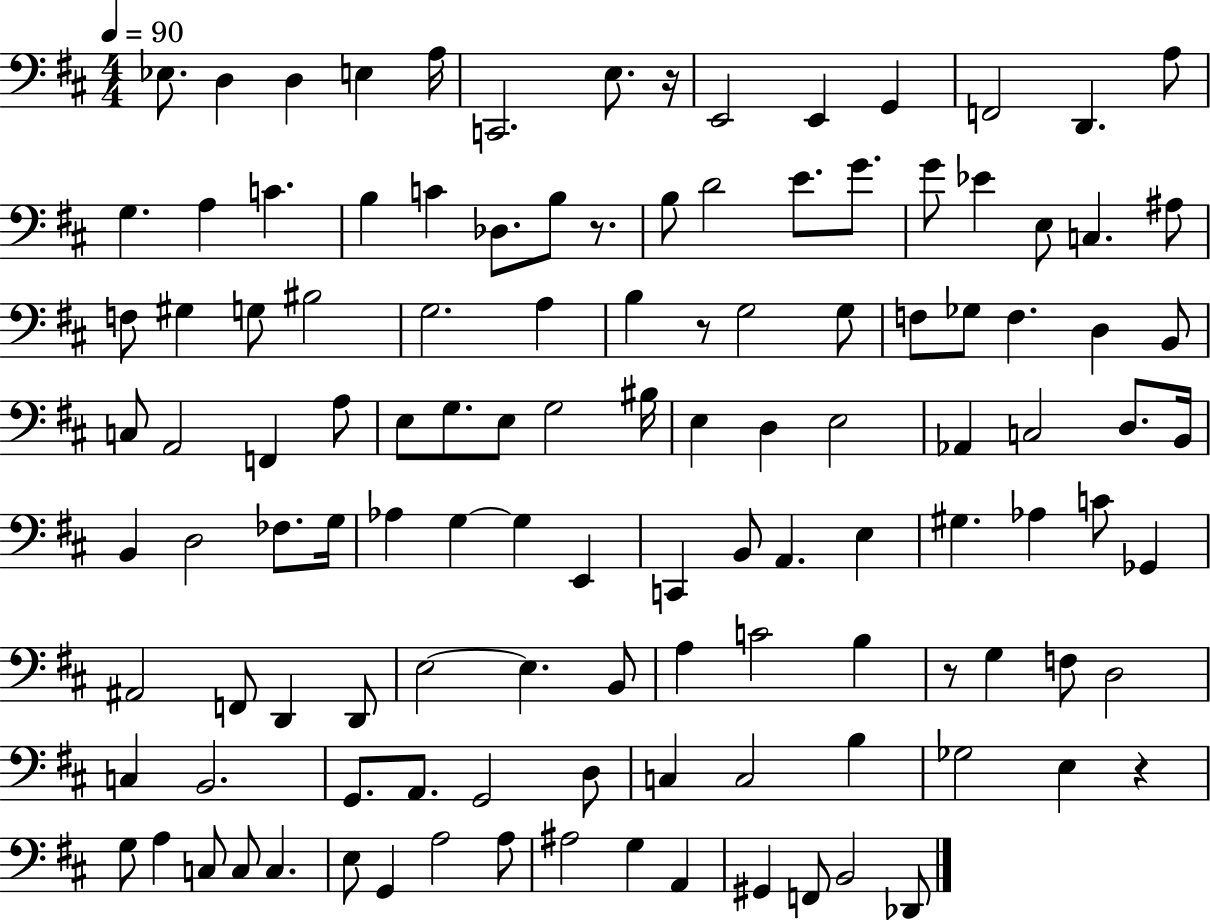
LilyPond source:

{
  \clef bass
  \numericTimeSignature
  \time 4/4
  \key d \major
  \tempo 4 = 90
  ees8. d4 d4 e4 a16 | c,2. e8. r16 | e,2 e,4 g,4 | f,2 d,4. a8 | \break g4. a4 c'4. | b4 c'4 des8. b8 r8. | b8 d'2 e'8. g'8. | g'8 ees'4 e8 c4. ais8 | \break f8 gis4 g8 bis2 | g2. a4 | b4 r8 g2 g8 | f8 ges8 f4. d4 b,8 | \break c8 a,2 f,4 a8 | e8 g8. e8 g2 bis16 | e4 d4 e2 | aes,4 c2 d8. b,16 | \break b,4 d2 fes8. g16 | aes4 g4~ g4 e,4 | c,4 b,8 a,4. e4 | gis4. aes4 c'8 ges,4 | \break ais,2 f,8 d,4 d,8 | e2~ e4. b,8 | a4 c'2 b4 | r8 g4 f8 d2 | \break c4 b,2. | g,8. a,8. g,2 d8 | c4 c2 b4 | ges2 e4 r4 | \break g8 a4 c8 c8 c4. | e8 g,4 a2 a8 | ais2 g4 a,4 | gis,4 f,8 b,2 des,8 | \break \bar "|."
}